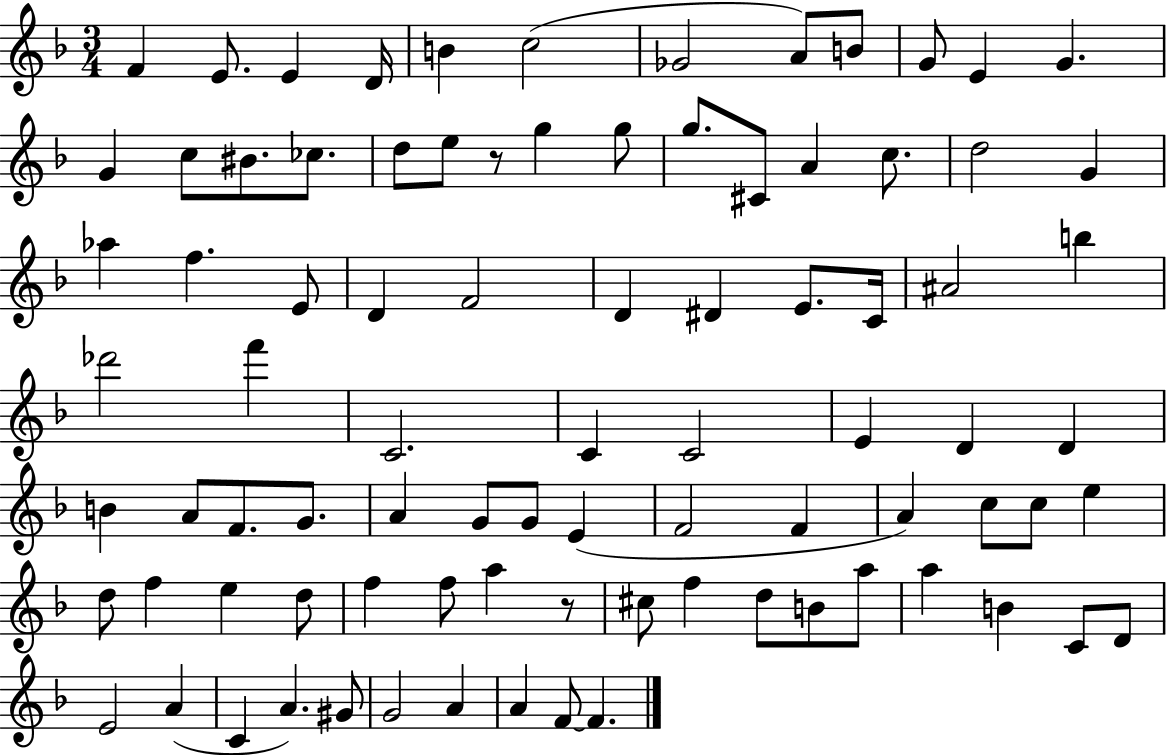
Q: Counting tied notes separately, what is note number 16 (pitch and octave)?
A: Cb5